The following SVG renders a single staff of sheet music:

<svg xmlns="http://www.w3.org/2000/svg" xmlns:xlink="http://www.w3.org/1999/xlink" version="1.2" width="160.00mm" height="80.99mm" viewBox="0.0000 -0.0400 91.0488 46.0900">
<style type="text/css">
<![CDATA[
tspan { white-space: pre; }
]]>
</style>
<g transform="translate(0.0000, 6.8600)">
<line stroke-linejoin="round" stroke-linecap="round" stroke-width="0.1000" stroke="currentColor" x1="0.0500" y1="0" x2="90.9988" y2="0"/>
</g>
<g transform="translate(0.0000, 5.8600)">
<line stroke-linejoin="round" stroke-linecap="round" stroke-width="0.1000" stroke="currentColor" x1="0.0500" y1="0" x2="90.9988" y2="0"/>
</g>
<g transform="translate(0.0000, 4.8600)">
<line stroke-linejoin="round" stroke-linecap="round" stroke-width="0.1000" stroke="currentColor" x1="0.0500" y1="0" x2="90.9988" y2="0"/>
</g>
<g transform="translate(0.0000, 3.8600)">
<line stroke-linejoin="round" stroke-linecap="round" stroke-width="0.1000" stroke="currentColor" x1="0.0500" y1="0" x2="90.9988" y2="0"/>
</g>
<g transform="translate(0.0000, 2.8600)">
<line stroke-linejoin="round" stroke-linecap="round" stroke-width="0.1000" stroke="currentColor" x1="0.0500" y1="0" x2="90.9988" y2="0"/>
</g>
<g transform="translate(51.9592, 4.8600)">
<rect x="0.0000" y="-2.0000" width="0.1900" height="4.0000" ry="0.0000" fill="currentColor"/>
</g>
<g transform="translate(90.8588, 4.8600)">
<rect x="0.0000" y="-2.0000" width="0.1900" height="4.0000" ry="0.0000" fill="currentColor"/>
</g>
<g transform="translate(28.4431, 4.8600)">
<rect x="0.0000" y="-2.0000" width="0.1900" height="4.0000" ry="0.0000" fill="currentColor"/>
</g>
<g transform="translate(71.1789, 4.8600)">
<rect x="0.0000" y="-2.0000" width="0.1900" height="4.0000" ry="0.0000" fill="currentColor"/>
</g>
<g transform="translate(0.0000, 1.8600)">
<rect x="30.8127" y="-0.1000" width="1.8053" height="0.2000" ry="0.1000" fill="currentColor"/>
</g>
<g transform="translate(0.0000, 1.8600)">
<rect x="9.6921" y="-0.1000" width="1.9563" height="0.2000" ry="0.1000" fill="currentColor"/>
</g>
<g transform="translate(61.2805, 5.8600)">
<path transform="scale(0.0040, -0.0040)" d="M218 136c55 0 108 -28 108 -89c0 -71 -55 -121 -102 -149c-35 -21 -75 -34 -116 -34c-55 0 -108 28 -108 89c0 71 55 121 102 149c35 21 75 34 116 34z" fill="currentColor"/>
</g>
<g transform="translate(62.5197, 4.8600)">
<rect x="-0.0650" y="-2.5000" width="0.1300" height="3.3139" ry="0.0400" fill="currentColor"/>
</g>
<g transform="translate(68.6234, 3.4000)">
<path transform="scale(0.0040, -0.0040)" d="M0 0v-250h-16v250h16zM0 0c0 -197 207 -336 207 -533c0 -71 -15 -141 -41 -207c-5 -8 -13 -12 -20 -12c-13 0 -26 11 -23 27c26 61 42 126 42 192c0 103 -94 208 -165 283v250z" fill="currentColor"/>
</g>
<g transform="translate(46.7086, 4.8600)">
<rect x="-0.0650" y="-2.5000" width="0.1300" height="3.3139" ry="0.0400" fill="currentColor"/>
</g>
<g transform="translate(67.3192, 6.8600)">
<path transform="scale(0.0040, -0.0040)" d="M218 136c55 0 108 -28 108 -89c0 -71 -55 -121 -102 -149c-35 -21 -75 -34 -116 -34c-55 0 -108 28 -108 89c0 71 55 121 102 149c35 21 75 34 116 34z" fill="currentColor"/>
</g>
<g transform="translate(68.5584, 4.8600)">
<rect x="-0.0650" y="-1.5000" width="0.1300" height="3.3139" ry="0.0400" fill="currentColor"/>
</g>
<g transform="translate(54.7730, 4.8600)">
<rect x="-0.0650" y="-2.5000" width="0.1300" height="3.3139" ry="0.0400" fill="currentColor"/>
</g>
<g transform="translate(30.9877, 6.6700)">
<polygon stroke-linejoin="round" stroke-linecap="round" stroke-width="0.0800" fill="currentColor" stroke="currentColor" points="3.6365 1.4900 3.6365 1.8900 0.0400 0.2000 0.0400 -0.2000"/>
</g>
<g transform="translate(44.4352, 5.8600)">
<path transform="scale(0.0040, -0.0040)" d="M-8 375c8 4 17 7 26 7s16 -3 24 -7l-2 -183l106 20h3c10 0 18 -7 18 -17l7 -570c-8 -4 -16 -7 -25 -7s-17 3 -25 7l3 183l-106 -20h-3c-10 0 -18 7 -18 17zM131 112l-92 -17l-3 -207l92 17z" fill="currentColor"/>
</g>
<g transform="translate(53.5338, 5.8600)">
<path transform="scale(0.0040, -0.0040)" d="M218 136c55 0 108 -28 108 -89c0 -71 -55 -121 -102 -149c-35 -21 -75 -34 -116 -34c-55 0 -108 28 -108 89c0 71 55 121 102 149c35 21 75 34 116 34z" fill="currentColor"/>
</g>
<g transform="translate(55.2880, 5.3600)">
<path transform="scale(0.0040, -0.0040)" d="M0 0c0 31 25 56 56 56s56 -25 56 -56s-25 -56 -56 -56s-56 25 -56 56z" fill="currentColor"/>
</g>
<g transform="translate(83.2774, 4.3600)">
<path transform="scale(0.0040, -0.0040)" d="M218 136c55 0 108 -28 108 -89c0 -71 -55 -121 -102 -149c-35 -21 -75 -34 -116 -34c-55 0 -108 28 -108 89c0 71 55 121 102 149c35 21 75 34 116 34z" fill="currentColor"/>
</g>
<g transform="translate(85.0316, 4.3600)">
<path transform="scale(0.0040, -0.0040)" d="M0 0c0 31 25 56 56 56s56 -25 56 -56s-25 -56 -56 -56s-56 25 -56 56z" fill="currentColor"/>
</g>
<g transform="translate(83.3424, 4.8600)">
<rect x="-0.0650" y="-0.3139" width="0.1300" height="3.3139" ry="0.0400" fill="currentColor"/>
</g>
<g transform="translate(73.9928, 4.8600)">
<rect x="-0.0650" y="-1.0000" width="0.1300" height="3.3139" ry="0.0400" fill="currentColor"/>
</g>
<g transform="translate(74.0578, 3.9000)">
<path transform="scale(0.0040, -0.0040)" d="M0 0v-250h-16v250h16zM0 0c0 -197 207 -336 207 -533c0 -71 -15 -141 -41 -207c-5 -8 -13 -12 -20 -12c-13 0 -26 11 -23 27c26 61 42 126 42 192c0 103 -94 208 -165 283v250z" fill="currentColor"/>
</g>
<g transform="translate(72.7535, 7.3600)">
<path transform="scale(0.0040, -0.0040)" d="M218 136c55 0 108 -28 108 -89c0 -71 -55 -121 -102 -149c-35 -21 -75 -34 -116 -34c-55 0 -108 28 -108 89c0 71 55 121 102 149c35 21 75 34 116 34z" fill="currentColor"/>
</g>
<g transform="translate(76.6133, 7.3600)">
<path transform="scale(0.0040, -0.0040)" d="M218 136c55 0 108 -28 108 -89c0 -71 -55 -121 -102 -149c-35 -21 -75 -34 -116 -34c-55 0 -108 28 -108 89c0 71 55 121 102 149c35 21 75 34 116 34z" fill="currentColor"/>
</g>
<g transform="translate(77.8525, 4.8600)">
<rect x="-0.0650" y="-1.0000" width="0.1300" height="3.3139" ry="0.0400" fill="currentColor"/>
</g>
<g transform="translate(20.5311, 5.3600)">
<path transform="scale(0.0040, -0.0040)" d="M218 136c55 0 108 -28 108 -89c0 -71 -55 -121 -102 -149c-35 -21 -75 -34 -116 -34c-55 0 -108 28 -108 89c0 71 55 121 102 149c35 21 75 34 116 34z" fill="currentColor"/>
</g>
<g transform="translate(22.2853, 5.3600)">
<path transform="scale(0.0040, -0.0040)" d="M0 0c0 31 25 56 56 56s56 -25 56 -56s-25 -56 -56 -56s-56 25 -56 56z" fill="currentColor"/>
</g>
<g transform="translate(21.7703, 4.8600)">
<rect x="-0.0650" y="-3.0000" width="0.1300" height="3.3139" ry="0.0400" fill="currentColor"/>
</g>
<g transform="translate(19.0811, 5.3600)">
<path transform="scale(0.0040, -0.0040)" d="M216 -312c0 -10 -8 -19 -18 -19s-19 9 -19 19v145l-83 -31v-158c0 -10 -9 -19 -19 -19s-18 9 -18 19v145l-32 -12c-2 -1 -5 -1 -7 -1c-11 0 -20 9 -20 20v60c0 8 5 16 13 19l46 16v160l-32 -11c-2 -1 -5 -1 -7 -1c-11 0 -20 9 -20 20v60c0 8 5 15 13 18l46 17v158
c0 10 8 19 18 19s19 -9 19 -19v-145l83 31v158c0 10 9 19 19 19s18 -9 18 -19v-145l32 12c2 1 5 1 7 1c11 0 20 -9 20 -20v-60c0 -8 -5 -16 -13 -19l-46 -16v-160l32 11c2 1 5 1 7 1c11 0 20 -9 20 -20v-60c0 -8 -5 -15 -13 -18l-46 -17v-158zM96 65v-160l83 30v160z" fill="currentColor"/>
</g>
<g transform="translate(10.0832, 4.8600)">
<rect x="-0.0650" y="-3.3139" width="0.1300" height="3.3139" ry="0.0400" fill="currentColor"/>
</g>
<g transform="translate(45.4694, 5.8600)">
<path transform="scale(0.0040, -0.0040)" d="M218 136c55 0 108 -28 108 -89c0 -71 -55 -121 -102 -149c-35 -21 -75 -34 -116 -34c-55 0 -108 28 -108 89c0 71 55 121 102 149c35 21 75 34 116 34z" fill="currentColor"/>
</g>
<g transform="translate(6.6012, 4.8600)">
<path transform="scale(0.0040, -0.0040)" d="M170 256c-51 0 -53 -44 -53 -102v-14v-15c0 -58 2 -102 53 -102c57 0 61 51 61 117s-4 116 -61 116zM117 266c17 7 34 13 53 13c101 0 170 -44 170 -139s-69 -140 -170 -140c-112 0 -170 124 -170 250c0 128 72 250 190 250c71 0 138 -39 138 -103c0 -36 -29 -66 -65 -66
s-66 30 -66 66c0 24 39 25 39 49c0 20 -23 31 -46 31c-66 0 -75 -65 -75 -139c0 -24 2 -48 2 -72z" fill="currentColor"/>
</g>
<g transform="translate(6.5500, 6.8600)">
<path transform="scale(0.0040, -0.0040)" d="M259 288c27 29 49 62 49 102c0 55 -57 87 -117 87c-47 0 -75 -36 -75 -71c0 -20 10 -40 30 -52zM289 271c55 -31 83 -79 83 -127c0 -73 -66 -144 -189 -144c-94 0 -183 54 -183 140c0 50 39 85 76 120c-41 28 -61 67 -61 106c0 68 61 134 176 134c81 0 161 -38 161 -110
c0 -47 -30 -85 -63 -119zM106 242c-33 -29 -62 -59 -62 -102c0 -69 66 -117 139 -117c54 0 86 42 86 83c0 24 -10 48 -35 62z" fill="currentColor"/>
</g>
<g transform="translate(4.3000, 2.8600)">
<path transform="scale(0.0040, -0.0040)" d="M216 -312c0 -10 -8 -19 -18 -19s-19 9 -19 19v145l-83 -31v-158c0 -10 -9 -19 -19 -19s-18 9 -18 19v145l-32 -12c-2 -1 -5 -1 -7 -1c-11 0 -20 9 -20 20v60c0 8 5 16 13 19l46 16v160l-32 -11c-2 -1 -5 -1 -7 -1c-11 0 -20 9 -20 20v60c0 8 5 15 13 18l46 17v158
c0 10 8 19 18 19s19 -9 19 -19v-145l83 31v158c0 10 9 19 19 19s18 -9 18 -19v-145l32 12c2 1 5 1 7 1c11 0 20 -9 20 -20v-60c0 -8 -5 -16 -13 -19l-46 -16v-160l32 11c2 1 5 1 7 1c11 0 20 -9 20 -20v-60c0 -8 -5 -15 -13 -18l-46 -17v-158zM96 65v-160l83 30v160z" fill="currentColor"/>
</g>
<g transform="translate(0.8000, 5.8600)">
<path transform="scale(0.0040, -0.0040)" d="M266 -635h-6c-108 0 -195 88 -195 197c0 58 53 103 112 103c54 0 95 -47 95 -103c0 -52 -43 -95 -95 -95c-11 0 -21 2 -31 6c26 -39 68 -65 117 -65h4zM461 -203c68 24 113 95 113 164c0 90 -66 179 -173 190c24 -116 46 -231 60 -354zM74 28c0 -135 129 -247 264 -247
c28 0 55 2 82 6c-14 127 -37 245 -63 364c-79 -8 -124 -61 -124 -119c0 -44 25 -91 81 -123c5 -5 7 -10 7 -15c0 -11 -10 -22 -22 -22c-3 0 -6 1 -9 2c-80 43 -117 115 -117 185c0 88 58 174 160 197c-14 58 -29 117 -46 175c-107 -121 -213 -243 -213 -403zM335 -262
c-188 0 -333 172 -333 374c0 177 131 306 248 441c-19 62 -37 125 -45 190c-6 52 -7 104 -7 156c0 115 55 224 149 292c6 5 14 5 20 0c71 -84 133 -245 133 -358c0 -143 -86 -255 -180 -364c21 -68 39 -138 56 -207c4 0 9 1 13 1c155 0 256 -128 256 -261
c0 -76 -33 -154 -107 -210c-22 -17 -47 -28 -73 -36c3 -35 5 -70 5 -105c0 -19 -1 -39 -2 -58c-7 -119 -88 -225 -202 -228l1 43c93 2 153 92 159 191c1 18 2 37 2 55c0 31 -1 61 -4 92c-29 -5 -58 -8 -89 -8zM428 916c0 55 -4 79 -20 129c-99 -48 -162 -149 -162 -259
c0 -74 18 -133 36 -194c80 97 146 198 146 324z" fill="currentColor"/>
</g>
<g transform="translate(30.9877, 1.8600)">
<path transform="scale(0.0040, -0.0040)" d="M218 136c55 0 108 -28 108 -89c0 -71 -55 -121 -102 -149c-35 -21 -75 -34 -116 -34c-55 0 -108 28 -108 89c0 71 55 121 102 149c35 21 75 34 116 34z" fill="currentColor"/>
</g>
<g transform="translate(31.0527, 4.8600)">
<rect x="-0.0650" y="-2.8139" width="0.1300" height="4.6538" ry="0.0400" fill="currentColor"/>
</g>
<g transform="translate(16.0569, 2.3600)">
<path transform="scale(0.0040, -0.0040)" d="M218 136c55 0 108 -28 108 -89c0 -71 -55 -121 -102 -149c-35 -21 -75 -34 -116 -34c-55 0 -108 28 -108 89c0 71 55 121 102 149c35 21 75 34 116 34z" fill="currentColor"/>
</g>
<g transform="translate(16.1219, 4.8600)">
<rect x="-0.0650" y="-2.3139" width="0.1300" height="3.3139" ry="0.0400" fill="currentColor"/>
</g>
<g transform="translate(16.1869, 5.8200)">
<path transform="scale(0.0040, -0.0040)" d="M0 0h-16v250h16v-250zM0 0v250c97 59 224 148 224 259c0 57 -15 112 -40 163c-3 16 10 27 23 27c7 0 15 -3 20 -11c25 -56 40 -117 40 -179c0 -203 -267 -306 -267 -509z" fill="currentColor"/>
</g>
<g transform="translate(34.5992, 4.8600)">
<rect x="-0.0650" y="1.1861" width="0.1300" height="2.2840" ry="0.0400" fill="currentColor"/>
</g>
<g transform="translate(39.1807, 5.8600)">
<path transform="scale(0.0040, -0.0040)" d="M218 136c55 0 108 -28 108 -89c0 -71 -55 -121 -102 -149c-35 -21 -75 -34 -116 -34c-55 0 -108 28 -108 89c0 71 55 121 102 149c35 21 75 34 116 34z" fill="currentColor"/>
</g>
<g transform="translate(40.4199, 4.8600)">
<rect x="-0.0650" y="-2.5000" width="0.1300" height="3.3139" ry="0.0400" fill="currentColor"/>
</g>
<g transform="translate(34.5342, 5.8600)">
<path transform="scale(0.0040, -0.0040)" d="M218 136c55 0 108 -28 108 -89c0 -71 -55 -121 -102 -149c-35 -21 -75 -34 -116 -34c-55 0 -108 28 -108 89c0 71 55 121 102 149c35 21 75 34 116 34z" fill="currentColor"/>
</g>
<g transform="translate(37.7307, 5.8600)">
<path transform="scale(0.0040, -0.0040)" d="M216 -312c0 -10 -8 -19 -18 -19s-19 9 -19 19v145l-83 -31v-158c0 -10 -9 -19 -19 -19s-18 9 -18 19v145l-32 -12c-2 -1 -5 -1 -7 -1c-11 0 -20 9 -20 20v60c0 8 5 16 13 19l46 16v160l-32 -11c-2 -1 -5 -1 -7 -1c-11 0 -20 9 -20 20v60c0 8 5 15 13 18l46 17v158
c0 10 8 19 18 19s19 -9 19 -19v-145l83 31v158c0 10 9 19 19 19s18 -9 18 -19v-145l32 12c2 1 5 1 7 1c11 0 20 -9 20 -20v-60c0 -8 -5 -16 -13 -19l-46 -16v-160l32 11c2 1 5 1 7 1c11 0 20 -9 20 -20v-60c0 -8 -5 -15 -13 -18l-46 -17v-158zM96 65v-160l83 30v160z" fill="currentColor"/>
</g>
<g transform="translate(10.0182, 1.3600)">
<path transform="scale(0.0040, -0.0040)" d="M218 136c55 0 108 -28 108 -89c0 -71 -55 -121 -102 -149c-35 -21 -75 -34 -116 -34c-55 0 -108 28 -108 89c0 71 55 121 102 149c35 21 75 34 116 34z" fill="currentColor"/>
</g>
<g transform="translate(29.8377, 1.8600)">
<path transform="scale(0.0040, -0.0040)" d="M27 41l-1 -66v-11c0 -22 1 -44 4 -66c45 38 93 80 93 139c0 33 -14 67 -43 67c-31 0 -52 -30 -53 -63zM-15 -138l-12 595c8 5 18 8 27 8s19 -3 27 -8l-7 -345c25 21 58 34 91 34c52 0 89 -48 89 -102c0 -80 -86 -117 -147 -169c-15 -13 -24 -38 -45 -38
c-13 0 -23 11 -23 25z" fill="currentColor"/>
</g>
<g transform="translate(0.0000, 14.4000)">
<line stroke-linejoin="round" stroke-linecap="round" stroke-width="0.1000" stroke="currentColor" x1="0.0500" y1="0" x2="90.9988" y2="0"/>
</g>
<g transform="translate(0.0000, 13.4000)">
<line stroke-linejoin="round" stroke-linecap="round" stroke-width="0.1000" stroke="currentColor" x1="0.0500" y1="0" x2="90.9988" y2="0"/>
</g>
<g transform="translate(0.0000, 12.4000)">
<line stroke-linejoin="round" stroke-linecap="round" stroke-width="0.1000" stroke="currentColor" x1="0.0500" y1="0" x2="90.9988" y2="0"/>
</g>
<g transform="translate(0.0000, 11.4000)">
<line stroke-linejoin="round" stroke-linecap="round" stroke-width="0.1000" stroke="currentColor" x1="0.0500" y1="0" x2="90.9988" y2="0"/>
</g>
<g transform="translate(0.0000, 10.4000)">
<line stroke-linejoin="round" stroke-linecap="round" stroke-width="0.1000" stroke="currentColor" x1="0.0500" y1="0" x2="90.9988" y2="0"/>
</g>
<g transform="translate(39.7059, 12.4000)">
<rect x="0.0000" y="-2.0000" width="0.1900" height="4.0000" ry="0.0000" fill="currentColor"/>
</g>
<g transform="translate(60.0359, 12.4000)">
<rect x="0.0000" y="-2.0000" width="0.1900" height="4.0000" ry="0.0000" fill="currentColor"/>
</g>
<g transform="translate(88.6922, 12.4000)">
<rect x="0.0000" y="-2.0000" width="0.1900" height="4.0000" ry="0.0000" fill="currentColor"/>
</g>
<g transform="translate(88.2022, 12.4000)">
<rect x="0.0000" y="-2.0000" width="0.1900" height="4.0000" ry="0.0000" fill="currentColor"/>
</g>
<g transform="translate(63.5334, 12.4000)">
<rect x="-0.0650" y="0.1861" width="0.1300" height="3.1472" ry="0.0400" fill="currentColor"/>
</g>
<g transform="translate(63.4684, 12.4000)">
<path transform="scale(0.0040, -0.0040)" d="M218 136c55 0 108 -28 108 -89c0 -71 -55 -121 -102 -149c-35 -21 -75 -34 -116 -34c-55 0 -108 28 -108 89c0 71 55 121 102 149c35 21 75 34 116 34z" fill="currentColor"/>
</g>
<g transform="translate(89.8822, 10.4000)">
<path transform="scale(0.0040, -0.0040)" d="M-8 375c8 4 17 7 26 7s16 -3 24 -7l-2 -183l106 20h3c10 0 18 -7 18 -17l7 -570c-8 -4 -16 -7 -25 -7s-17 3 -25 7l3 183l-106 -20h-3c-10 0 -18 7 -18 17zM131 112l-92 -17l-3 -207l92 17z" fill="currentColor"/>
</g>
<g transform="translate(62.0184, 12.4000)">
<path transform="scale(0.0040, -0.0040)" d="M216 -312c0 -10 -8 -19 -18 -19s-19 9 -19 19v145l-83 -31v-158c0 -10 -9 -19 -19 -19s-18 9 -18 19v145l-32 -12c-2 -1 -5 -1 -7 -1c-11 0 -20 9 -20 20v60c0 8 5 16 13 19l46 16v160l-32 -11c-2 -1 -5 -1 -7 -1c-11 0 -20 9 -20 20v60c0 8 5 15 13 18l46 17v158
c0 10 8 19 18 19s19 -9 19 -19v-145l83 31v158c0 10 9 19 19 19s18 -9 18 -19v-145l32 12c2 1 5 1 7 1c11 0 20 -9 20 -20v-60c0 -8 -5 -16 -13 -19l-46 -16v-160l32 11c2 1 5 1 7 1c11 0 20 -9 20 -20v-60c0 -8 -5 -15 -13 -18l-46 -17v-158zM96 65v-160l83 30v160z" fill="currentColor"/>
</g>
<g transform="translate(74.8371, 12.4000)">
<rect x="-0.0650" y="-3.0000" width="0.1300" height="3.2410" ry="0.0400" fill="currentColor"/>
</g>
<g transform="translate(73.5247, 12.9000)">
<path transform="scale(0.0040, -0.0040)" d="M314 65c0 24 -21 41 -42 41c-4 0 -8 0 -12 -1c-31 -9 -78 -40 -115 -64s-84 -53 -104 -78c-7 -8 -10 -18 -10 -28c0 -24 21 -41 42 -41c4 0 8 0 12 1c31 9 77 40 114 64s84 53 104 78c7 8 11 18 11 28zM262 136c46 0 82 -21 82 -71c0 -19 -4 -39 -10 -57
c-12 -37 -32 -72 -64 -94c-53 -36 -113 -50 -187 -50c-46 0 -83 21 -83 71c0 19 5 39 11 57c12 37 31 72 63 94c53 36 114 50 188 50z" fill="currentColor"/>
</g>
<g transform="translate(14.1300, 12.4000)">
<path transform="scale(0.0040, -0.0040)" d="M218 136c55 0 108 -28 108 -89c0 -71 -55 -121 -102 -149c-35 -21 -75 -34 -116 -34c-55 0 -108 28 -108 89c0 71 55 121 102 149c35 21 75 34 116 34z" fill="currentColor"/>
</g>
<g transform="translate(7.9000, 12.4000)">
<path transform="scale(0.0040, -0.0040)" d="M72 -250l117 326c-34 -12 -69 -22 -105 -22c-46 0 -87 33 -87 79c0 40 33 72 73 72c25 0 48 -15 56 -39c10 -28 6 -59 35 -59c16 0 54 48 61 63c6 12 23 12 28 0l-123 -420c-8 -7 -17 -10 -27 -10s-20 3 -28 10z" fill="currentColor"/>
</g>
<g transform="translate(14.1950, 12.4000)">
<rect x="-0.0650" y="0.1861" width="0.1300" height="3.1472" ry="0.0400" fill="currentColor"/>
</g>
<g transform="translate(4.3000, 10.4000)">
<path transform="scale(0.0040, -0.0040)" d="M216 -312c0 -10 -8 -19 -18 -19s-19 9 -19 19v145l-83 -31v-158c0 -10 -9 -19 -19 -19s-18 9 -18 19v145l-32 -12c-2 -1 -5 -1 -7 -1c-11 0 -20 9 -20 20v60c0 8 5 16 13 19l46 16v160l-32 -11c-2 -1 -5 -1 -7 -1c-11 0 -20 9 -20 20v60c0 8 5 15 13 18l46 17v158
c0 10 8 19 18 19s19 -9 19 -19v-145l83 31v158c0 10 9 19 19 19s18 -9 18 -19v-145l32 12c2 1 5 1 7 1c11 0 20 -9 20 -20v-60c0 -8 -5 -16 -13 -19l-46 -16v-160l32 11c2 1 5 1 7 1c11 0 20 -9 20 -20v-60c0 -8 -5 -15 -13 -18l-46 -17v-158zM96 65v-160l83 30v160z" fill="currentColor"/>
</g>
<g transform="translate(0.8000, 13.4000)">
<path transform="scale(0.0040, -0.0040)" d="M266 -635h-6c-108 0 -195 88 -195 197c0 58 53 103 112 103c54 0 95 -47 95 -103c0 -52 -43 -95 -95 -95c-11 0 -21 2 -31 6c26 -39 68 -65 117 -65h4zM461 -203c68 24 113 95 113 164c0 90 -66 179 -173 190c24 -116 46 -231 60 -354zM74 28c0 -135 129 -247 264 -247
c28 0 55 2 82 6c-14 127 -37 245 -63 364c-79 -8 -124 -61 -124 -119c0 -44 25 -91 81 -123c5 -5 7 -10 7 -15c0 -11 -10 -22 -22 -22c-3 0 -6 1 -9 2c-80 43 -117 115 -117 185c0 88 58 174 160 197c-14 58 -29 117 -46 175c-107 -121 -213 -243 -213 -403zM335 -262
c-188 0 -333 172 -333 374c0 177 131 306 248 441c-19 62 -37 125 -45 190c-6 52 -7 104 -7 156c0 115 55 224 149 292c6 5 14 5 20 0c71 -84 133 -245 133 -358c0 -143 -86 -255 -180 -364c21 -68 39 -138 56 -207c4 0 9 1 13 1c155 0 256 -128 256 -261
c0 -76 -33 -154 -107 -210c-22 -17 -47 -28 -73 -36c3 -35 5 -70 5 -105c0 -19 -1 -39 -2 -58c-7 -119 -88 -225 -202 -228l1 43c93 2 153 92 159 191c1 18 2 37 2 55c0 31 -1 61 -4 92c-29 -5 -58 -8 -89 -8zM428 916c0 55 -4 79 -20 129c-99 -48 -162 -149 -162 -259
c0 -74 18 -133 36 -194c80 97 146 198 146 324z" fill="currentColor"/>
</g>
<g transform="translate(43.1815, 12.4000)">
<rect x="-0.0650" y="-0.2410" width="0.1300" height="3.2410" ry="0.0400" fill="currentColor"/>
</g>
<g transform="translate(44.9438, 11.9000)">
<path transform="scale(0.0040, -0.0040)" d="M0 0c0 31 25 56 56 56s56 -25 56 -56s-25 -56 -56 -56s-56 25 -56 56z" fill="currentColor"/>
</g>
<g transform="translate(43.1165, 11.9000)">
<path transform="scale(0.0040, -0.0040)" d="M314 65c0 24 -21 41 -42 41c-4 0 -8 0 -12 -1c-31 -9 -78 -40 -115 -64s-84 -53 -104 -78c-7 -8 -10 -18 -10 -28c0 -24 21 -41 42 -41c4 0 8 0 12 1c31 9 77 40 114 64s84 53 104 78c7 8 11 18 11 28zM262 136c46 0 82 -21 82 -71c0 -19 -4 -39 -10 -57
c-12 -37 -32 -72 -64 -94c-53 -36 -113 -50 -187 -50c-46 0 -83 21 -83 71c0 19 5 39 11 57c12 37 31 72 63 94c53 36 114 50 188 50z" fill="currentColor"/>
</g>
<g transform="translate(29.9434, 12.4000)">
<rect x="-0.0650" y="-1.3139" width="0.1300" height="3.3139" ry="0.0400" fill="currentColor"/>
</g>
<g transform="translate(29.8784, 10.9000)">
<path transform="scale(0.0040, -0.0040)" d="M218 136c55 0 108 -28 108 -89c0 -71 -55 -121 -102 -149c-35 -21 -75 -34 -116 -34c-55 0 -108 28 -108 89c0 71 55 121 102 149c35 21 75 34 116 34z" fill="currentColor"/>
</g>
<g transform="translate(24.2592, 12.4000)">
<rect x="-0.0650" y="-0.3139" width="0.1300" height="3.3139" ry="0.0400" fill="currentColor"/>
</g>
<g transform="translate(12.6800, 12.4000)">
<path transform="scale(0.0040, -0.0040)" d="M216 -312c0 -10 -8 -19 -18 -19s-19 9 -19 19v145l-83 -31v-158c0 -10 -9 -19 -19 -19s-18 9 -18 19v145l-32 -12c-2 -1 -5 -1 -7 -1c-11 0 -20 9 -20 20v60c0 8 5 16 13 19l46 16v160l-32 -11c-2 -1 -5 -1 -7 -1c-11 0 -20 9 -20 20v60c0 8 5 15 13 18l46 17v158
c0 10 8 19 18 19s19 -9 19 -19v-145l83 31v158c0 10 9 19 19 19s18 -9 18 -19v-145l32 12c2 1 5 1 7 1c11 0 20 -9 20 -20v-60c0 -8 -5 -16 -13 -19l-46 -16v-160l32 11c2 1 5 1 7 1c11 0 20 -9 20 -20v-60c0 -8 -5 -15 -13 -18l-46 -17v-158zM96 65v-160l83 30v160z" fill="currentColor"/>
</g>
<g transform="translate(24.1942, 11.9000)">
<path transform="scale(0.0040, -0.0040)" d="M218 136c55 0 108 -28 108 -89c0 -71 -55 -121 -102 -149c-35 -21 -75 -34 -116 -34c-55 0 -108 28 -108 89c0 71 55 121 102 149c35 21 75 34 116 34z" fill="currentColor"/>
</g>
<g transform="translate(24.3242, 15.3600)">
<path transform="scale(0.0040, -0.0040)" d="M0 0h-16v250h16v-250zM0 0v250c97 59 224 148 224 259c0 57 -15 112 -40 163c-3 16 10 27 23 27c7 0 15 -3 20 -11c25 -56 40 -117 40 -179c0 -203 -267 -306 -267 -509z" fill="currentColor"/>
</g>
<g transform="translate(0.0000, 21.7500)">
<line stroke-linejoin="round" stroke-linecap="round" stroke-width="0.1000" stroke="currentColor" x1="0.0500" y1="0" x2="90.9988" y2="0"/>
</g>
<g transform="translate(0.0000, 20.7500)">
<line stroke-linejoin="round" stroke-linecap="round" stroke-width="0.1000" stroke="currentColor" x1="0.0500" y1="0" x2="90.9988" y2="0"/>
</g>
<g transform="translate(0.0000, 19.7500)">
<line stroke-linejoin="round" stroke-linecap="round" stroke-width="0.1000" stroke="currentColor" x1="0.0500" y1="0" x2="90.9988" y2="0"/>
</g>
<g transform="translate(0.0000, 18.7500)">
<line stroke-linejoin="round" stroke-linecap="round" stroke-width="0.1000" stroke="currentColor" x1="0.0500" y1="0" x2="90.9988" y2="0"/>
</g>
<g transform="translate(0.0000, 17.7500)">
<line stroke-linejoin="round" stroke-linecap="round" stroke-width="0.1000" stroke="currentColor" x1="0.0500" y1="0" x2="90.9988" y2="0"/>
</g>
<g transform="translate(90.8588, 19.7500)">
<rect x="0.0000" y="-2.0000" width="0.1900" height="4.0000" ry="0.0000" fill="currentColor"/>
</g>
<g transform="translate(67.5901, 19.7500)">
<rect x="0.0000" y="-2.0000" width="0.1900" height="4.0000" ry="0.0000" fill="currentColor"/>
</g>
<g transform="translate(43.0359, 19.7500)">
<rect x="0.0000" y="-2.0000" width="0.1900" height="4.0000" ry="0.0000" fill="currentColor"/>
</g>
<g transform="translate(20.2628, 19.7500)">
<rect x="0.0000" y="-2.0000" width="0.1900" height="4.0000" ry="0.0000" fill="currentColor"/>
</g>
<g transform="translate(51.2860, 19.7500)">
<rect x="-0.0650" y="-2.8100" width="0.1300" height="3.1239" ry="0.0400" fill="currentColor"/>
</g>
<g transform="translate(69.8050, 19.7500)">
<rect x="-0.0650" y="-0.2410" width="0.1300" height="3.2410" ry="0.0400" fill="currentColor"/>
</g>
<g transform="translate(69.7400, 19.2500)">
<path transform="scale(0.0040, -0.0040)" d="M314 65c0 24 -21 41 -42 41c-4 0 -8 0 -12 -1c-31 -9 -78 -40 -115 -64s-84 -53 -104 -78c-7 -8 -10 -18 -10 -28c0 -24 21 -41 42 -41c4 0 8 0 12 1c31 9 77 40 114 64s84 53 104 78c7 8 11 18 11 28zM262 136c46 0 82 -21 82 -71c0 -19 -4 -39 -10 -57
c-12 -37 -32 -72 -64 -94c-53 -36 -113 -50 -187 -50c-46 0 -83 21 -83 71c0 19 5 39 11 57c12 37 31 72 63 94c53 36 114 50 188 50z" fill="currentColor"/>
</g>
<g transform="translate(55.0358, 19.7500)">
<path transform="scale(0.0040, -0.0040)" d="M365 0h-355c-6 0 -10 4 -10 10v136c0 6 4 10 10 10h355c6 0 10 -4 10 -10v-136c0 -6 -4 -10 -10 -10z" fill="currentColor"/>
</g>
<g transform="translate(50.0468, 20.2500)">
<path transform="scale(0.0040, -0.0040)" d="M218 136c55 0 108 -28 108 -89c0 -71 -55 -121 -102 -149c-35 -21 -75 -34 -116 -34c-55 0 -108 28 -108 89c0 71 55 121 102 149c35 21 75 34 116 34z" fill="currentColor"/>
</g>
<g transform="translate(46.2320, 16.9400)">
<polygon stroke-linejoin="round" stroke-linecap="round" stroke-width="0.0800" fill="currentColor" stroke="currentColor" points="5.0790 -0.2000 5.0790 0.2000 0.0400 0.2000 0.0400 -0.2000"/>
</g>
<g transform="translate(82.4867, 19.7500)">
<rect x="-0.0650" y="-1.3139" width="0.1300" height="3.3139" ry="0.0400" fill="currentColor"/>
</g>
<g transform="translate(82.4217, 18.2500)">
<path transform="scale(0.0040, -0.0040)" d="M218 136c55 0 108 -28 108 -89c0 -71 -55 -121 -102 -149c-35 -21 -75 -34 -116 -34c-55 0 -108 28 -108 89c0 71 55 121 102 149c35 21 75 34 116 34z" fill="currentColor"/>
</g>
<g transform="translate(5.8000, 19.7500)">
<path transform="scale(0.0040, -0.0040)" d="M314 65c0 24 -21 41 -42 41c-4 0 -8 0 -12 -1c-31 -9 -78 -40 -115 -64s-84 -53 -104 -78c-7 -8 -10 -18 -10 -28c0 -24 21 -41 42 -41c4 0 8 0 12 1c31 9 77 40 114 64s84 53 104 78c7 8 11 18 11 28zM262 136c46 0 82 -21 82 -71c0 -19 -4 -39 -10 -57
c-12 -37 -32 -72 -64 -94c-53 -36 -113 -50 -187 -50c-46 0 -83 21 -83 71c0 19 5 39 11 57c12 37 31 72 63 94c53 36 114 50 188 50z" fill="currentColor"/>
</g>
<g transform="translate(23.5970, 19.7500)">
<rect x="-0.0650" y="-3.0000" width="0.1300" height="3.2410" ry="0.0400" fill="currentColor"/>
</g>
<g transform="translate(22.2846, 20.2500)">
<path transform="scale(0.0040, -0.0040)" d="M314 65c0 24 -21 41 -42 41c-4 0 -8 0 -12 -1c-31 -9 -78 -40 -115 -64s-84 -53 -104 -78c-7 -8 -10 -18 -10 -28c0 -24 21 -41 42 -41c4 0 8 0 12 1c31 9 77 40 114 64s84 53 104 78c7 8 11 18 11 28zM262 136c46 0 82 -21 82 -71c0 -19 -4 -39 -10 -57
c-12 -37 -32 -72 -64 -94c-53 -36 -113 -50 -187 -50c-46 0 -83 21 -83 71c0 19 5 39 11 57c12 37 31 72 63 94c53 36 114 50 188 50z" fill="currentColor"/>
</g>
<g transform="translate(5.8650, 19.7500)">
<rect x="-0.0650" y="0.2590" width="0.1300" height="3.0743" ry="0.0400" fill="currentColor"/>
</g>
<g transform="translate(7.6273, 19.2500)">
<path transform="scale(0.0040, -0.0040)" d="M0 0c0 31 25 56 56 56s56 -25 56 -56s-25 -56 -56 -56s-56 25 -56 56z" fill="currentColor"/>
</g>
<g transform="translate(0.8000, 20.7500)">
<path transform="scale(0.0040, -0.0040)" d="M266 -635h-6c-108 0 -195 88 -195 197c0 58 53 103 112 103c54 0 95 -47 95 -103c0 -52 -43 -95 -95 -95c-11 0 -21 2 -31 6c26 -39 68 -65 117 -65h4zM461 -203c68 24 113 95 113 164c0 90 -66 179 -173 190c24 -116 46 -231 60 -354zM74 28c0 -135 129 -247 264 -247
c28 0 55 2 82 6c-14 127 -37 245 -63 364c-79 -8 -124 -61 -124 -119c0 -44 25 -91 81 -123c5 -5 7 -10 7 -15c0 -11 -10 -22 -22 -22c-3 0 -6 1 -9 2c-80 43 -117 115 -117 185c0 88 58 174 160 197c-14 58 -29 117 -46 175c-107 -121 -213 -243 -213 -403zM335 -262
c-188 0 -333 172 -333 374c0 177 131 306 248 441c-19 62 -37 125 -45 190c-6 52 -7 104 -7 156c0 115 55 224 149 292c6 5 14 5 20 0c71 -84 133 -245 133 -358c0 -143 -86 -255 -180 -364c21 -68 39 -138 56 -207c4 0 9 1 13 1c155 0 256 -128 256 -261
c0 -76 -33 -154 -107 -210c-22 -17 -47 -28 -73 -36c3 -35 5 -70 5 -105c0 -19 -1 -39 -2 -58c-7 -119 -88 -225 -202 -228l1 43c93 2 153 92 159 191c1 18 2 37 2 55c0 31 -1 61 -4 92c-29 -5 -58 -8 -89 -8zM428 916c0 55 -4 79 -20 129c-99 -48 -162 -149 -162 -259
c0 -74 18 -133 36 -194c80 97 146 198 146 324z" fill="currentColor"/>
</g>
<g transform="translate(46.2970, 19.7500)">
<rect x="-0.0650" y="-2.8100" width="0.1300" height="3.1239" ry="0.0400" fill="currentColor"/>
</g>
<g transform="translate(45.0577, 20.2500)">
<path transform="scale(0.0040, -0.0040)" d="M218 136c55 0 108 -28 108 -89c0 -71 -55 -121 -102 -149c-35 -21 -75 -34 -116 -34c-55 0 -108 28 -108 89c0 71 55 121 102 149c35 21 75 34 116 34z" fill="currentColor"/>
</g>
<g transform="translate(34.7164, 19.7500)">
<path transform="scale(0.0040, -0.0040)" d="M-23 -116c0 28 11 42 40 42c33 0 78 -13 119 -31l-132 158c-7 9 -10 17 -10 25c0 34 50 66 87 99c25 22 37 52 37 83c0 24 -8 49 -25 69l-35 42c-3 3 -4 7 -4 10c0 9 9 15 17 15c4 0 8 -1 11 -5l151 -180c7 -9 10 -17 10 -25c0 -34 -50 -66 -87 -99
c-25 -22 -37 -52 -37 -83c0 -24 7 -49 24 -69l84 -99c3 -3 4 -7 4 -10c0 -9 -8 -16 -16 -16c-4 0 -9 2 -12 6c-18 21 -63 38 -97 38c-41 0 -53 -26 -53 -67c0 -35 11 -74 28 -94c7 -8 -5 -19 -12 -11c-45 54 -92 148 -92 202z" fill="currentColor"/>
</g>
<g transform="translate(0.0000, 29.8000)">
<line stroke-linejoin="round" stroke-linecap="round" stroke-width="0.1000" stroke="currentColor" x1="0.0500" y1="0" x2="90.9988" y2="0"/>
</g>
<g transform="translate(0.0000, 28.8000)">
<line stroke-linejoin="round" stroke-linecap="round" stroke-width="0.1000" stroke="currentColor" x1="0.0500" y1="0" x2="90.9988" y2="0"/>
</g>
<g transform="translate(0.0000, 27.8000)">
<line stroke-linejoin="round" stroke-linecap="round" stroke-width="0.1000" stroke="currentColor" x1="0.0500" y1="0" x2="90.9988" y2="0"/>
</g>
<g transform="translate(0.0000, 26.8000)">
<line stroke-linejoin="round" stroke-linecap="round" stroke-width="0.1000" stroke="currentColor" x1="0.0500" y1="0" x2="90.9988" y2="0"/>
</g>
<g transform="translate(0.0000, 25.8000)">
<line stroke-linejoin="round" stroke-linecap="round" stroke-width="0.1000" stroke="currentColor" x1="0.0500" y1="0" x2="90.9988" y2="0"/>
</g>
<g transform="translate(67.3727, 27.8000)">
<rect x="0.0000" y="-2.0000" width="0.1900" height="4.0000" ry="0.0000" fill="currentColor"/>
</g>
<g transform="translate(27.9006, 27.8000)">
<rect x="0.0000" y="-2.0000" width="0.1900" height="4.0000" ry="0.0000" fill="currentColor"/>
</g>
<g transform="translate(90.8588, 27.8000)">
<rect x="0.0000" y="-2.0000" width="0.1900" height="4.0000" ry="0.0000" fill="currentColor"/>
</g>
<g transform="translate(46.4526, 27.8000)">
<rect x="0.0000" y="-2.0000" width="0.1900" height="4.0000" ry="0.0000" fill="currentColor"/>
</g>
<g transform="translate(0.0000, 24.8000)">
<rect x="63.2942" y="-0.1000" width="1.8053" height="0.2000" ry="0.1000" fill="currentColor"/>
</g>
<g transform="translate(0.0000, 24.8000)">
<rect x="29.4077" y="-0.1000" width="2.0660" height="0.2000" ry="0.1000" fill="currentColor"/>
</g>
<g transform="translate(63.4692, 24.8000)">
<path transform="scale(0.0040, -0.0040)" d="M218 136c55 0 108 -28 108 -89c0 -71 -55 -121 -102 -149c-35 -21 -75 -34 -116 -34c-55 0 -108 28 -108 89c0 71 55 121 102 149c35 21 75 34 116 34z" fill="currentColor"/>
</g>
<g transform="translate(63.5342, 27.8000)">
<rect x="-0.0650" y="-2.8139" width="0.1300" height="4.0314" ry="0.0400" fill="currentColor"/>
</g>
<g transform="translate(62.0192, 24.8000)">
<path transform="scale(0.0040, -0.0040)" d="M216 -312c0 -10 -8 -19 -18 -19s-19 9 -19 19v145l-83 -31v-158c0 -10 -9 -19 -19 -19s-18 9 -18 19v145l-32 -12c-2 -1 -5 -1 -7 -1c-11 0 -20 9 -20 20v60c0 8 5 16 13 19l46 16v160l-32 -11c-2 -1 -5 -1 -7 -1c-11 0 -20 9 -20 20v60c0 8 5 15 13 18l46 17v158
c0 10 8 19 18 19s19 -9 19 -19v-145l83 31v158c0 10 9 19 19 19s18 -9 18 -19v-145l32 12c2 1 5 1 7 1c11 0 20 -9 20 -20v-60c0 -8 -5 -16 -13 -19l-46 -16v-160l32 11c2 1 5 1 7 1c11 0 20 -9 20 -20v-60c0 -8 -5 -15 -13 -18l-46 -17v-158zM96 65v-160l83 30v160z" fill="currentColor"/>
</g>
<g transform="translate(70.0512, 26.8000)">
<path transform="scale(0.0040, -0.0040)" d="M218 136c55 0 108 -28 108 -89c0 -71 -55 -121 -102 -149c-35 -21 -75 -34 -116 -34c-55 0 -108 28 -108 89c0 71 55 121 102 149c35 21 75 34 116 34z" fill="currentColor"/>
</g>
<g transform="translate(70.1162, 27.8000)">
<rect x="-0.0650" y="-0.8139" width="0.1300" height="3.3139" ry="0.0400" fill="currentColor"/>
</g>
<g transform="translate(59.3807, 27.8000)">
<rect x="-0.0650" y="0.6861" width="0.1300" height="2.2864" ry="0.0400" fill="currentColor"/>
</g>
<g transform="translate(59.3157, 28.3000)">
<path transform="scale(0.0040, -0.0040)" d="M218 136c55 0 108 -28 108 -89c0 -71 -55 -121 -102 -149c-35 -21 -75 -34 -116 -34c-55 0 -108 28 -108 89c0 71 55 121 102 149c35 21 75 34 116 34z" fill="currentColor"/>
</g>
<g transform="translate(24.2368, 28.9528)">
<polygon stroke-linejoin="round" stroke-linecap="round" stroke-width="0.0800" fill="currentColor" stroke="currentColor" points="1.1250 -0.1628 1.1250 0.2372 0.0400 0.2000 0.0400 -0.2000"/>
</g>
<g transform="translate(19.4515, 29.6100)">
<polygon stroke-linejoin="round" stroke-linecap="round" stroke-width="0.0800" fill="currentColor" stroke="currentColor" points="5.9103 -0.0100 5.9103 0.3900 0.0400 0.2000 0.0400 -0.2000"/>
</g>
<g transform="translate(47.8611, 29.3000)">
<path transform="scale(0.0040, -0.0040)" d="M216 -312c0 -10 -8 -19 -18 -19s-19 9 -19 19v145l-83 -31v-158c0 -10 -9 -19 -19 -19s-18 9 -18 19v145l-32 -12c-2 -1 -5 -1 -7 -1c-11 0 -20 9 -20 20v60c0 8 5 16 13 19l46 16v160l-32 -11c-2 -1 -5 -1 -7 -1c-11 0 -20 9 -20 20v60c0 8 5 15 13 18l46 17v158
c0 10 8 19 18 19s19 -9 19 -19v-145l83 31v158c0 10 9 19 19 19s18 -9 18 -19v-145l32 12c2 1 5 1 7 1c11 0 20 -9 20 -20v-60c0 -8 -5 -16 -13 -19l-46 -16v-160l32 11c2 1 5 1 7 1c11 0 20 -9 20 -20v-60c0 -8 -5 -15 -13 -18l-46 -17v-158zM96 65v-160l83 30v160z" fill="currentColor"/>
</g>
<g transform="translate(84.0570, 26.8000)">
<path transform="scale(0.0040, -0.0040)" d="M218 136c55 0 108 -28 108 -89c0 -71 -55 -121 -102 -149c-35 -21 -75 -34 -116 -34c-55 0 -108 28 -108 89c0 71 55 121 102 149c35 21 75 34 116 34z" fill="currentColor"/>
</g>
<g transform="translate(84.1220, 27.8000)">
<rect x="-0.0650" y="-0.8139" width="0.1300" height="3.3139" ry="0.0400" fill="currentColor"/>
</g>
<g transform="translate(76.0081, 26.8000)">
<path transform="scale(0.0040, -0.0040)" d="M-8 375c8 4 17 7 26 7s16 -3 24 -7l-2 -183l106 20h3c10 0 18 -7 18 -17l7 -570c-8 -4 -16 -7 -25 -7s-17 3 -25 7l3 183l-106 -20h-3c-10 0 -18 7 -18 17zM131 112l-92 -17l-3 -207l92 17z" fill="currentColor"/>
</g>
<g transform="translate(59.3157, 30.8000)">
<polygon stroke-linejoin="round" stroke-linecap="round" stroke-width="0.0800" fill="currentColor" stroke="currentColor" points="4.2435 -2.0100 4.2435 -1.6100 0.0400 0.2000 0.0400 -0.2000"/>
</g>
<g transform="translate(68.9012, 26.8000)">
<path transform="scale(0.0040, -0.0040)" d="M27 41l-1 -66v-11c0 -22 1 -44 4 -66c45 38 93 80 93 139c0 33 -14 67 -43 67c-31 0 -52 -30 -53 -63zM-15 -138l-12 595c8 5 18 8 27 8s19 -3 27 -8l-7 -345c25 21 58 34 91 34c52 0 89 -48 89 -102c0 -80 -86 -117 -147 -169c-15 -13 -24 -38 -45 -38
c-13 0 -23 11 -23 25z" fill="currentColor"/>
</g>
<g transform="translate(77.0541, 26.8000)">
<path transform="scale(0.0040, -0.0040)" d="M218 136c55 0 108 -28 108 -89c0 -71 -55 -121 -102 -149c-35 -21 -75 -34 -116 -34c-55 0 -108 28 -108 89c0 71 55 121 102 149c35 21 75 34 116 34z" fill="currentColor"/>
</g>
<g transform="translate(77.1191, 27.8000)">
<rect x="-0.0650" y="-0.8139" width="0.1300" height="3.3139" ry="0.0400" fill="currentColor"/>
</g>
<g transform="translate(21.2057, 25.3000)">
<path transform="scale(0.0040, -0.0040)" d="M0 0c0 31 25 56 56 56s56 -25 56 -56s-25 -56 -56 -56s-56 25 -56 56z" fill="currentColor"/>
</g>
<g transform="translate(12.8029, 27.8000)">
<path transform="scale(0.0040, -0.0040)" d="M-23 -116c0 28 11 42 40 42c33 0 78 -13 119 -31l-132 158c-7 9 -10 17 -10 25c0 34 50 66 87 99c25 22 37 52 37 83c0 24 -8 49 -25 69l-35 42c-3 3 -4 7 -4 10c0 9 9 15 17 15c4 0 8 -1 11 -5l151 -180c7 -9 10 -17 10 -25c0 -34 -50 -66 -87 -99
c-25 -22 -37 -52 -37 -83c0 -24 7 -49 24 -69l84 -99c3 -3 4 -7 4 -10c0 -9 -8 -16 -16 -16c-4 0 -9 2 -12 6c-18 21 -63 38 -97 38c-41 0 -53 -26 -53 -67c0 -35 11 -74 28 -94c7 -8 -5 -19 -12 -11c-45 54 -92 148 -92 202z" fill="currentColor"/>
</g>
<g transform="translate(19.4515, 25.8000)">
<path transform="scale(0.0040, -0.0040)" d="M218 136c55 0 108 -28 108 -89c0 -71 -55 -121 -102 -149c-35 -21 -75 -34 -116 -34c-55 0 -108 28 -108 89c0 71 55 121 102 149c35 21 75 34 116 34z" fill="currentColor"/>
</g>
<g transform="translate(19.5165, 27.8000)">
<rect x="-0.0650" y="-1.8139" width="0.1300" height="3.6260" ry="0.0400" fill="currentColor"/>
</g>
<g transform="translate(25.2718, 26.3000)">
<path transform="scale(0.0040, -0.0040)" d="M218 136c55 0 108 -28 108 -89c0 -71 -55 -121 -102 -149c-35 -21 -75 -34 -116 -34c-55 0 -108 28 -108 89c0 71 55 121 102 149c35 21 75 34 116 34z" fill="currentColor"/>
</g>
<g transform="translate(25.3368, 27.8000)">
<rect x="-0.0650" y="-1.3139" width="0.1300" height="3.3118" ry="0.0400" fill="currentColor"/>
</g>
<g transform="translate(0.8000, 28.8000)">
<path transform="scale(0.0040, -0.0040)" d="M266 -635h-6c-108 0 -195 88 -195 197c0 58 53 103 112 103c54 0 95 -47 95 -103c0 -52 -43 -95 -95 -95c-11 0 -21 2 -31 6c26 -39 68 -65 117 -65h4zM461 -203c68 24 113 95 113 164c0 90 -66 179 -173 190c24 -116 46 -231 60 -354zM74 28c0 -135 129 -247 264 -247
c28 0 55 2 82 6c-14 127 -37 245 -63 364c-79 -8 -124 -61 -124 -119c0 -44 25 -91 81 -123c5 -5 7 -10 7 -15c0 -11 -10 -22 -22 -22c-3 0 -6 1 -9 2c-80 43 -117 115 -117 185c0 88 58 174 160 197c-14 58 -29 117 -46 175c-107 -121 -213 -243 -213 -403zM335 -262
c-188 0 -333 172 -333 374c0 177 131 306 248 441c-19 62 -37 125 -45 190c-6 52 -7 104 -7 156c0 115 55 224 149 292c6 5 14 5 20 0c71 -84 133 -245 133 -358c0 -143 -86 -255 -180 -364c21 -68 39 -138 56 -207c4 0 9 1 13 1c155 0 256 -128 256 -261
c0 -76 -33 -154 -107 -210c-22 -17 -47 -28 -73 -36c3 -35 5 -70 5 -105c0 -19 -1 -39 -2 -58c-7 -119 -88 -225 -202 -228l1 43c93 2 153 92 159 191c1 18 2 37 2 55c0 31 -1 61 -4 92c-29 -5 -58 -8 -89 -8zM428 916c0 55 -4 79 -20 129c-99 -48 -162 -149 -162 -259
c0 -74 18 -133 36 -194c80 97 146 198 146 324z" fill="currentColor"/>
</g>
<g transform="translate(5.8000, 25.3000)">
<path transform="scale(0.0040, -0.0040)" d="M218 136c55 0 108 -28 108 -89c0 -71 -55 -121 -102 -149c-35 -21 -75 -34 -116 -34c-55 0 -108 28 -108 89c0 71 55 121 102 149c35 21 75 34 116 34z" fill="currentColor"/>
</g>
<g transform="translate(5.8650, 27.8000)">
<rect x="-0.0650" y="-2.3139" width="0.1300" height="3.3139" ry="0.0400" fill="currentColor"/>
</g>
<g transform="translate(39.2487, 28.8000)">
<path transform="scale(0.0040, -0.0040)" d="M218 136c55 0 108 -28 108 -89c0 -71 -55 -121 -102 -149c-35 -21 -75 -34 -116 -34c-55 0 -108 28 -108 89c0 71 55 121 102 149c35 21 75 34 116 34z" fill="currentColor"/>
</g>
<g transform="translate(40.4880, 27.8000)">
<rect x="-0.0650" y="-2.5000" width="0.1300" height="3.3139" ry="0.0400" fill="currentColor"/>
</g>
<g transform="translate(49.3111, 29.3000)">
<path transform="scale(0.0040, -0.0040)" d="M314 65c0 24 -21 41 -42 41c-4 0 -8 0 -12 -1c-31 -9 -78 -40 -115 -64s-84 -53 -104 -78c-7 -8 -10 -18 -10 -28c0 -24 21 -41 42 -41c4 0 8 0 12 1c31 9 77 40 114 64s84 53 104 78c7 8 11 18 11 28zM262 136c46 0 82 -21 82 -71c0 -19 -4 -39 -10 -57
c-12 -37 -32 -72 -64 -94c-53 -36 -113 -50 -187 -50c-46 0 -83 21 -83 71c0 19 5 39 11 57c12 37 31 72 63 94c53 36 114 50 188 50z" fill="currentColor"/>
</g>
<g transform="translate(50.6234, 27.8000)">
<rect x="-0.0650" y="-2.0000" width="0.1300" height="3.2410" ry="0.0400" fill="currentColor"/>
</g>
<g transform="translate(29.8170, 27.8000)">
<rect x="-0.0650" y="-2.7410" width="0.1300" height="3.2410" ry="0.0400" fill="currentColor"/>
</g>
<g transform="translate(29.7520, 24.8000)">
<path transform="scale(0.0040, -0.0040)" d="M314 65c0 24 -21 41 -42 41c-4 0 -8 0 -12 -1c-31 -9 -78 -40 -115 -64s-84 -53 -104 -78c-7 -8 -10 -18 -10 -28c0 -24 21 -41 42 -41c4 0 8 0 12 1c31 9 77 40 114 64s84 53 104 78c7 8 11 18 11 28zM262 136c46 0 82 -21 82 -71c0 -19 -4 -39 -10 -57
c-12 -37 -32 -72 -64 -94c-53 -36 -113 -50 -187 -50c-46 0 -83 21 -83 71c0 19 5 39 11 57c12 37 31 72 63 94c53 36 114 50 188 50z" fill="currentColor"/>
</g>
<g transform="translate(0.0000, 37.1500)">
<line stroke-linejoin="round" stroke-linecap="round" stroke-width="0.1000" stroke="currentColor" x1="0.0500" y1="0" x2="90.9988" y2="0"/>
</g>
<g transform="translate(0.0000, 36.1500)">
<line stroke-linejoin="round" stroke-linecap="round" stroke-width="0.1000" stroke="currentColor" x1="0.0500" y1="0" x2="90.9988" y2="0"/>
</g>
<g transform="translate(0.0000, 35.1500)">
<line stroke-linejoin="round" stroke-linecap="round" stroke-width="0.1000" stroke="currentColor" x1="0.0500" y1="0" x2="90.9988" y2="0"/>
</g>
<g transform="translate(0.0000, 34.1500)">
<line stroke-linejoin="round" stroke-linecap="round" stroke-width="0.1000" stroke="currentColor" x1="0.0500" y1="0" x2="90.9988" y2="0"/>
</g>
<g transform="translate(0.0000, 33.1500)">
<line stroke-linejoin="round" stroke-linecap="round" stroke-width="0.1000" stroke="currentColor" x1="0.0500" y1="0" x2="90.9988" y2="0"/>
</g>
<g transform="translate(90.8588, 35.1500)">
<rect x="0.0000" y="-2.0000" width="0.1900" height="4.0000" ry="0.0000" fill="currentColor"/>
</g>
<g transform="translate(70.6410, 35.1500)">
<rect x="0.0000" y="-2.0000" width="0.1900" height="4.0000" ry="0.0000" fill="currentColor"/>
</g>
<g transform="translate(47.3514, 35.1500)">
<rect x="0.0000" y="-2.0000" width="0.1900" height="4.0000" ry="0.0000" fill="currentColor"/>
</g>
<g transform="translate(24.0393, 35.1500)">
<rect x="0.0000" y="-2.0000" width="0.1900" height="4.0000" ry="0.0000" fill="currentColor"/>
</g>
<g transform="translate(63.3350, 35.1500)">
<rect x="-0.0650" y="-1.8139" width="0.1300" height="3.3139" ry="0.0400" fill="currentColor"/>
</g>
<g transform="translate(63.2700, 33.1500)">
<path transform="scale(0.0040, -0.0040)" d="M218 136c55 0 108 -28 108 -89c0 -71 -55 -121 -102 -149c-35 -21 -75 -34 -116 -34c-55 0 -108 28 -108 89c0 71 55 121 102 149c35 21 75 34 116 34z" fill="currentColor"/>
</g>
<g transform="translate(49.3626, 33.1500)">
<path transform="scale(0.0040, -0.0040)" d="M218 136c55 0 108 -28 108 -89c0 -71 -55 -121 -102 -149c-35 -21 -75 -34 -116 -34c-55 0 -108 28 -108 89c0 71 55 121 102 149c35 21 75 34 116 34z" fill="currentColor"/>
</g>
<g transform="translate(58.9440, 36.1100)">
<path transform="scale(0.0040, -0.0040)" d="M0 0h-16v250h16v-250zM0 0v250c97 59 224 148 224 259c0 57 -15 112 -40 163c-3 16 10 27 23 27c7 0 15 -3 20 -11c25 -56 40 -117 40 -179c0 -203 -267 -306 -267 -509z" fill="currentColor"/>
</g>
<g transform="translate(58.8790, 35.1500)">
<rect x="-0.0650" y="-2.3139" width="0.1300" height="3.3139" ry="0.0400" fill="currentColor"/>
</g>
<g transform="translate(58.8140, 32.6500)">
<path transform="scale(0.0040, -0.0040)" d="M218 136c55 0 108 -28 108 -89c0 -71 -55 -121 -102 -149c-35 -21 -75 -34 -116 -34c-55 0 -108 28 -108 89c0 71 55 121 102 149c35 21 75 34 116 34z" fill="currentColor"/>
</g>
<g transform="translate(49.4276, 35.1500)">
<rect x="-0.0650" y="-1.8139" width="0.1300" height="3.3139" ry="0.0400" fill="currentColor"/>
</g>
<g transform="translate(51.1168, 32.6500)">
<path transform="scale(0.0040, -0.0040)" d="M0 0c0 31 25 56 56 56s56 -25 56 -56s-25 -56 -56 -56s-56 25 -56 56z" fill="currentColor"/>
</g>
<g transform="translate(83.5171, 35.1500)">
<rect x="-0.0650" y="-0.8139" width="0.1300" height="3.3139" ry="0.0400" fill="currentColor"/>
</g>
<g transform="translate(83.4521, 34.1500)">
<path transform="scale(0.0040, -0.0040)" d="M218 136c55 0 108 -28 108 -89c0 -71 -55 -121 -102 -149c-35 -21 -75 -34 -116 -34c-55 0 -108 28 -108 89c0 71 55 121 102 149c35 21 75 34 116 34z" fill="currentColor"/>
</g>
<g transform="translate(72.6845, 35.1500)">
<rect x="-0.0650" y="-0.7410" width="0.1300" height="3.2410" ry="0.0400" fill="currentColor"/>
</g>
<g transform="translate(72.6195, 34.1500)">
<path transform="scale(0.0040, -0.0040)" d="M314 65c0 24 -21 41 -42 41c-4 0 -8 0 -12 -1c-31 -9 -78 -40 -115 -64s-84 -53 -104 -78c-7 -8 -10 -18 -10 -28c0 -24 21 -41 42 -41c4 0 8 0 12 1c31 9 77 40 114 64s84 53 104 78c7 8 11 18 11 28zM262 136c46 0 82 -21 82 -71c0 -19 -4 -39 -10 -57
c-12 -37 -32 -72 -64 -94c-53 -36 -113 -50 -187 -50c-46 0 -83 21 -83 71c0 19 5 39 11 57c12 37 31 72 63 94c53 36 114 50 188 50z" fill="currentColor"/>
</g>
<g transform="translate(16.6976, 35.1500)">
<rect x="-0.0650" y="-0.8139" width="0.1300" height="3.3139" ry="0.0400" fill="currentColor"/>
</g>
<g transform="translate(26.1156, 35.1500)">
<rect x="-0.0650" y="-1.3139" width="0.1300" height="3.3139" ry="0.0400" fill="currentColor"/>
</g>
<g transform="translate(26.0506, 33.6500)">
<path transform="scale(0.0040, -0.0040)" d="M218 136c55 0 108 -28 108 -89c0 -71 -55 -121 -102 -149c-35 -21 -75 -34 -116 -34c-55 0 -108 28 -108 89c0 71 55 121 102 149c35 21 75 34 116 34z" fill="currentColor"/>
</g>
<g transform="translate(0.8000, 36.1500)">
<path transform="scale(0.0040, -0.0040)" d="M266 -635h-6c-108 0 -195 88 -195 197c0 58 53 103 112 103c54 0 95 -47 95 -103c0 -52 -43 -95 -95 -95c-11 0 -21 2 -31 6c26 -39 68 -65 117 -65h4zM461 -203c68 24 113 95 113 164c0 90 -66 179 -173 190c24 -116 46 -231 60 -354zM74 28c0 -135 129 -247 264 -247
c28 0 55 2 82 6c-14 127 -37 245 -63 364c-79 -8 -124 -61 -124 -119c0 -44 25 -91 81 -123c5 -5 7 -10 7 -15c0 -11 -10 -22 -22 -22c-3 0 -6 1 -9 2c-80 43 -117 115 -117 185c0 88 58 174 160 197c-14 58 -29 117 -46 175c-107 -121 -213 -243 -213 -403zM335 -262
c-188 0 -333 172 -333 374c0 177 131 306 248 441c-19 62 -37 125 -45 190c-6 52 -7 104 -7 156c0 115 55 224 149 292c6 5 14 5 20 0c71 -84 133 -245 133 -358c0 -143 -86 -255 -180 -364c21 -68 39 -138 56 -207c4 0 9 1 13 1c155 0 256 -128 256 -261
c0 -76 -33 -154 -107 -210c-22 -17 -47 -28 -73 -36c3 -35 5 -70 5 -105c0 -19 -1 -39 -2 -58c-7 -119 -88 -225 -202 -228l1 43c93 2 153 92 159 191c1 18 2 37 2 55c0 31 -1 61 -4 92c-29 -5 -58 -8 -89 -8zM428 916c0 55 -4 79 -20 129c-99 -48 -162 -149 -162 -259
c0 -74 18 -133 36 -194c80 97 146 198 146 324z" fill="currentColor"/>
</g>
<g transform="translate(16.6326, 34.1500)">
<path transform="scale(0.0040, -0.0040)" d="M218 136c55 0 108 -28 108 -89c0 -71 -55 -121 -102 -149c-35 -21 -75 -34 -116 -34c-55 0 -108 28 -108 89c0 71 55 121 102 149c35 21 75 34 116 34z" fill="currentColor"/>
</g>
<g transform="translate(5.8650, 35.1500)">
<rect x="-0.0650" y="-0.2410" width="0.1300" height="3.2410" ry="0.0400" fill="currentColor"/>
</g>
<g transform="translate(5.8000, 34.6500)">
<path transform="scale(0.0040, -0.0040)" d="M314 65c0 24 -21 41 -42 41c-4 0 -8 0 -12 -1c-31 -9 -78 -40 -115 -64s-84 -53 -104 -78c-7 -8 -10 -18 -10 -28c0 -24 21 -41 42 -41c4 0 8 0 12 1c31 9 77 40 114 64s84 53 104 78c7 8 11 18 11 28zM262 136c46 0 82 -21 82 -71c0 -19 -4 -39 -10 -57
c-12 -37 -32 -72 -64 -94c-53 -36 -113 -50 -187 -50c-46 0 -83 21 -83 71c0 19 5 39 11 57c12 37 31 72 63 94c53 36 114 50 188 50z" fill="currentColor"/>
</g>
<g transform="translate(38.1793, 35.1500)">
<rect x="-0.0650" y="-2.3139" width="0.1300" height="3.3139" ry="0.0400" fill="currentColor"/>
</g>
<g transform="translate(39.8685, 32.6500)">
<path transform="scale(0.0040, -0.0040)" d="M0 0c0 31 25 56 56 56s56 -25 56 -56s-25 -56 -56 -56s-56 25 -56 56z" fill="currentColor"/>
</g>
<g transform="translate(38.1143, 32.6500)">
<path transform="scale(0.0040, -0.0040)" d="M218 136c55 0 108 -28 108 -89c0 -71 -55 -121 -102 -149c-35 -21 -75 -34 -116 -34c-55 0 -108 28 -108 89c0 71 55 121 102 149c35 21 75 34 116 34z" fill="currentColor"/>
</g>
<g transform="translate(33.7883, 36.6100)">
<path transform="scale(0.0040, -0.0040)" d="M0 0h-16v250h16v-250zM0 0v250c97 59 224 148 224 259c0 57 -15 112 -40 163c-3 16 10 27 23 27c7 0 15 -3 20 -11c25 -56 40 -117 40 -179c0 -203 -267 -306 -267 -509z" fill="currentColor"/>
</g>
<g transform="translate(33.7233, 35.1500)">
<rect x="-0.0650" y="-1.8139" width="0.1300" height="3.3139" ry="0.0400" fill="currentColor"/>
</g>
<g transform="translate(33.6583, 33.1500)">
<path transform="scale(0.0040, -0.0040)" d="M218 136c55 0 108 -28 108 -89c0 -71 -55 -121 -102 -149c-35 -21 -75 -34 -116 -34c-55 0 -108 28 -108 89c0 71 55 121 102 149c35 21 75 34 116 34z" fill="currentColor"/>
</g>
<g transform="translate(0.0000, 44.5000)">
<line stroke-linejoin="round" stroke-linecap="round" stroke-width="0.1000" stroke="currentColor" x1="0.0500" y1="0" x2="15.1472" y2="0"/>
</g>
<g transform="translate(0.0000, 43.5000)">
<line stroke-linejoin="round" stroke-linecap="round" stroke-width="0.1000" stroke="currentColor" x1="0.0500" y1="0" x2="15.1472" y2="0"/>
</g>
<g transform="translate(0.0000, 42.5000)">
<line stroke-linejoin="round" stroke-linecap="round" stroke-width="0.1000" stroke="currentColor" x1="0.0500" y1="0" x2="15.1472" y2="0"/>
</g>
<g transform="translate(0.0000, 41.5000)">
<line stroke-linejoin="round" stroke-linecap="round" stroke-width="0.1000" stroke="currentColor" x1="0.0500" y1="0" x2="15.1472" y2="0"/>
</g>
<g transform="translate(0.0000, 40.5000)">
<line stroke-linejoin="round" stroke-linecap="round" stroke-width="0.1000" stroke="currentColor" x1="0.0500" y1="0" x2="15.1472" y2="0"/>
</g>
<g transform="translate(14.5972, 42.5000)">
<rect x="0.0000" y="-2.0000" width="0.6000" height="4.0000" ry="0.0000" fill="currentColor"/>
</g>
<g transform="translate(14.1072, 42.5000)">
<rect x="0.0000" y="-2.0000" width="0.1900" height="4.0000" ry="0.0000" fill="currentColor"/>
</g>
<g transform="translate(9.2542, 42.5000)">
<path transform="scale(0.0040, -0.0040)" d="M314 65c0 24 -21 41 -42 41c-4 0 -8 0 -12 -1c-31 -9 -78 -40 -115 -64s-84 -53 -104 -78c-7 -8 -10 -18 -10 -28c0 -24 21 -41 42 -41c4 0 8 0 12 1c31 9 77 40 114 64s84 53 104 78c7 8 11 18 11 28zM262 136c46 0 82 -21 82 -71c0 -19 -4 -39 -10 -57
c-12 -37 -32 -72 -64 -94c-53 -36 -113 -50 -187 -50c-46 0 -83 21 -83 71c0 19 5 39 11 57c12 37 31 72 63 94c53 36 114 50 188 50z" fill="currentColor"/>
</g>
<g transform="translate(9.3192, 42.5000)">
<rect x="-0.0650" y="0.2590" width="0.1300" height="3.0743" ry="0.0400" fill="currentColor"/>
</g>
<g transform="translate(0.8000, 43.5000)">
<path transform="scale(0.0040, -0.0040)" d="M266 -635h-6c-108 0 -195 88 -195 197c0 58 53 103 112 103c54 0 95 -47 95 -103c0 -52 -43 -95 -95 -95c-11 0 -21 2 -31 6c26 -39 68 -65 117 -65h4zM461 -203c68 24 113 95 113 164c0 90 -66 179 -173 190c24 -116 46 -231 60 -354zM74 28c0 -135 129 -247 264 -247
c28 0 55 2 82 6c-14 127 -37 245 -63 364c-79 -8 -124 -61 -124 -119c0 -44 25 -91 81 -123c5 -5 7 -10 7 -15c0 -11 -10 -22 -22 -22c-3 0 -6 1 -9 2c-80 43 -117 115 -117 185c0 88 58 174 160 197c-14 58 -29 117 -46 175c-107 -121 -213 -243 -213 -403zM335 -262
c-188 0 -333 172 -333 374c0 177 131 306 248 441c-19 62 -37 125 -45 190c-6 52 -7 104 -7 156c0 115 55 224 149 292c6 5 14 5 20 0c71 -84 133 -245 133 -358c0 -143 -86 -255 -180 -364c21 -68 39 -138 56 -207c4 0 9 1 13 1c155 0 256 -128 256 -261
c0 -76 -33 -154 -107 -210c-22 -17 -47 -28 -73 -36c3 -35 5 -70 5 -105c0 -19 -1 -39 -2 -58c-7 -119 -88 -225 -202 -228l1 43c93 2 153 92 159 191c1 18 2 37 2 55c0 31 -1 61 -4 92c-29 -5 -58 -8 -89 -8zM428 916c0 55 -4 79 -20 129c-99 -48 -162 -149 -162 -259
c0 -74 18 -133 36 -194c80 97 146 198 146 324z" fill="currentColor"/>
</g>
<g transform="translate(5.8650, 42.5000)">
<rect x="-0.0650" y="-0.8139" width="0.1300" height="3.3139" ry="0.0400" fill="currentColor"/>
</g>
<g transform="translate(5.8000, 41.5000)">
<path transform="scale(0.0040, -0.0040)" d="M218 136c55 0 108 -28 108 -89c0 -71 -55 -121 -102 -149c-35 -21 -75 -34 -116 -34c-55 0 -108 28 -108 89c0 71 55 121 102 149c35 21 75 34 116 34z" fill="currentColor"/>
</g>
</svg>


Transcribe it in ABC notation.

X:1
T:
M:6/8
L:1/8
K:G
b2 g ^A3 | _a G ^G2 =G2 | G3 G2 E | D D2 c3 |
z ^B2 c e2 | c6 | ^B2 A4 ||
K:Am
B6 | A4 z2 | A A z4 | c4 e2 |
g2 z2 f3/2 e/2 | a4 G2 | ^F4 A ^a | _d2 =d2 =d2 |
c4 d2 | e2 f g3 | f3 g f2 | d4 d2 |
d2 B4 |]